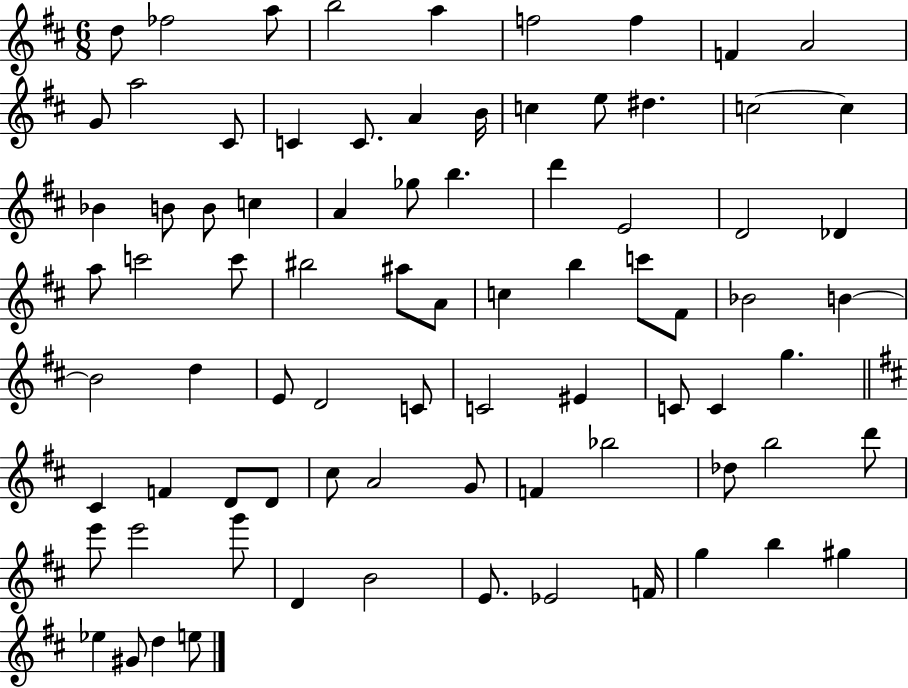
D5/e Fb5/h A5/e B5/h A5/q F5/h F5/q F4/q A4/h G4/e A5/h C#4/e C4/q C4/e. A4/q B4/s C5/q E5/e D#5/q. C5/h C5/q Bb4/q B4/e B4/e C5/q A4/q Gb5/e B5/q. D6/q E4/h D4/h Db4/q A5/e C6/h C6/e B#5/h A#5/e A4/e C5/q B5/q C6/e F#4/e Bb4/h B4/q B4/h D5/q E4/e D4/h C4/e C4/h E#4/q C4/e C4/q G5/q. C#4/q F4/q D4/e D4/e C#5/e A4/h G4/e F4/q Bb5/h Db5/e B5/h D6/e E6/e E6/h G6/e D4/q B4/h E4/e. Eb4/h F4/s G5/q B5/q G#5/q Eb5/q G#4/e D5/q E5/e